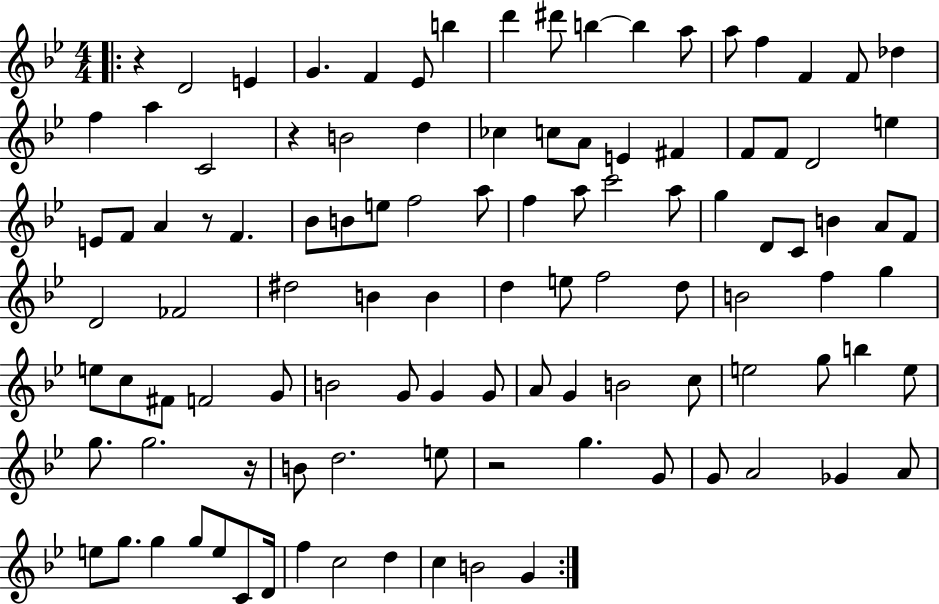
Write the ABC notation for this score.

X:1
T:
M:4/4
L:1/8
K:Bb
|: z2 D4 =E2 | G3 F2 E =b2 | d'2 ^d' =b2- =b2 a | a f2 F2 F _d2 |
f2 a2 C4 | z2 =B4 d2 | _c2 =c A =E2 ^F2 | F F D4 =e2 |
=E F A2 z F3 | B =B =e f4 a | f2 a c'4 a | g2 D C =B2 A F |
D4 _F4 | ^d4 =B2 =B2 | d2 =e f4 d | =B4 f2 g2 |
=e c ^F =F4 G | =B4 G G2 G | A G2 =B4 c | =e4 g =b2 =e |
g3/2 g6 z/2 | =B d6 =e | z4 g3 G | G A4 _G2 A |
=e g3/2 g2 g =e C D/2 | f2 c4 d2 | c2 =B4 G2 :|